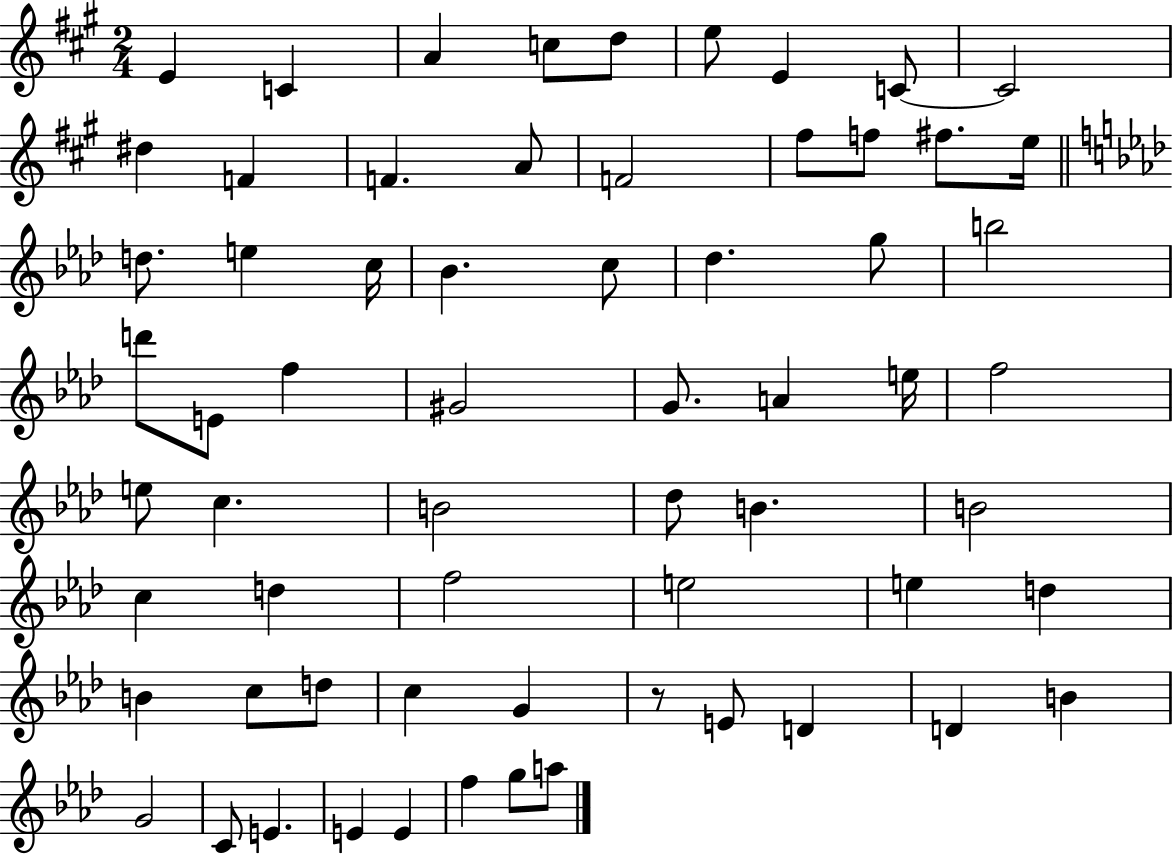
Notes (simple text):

E4/q C4/q A4/q C5/e D5/e E5/e E4/q C4/e C4/h D#5/q F4/q F4/q. A4/e F4/h F#5/e F5/e F#5/e. E5/s D5/e. E5/q C5/s Bb4/q. C5/e Db5/q. G5/e B5/h D6/e E4/e F5/q G#4/h G4/e. A4/q E5/s F5/h E5/e C5/q. B4/h Db5/e B4/q. B4/h C5/q D5/q F5/h E5/h E5/q D5/q B4/q C5/e D5/e C5/q G4/q R/e E4/e D4/q D4/q B4/q G4/h C4/e E4/q. E4/q E4/q F5/q G5/e A5/e